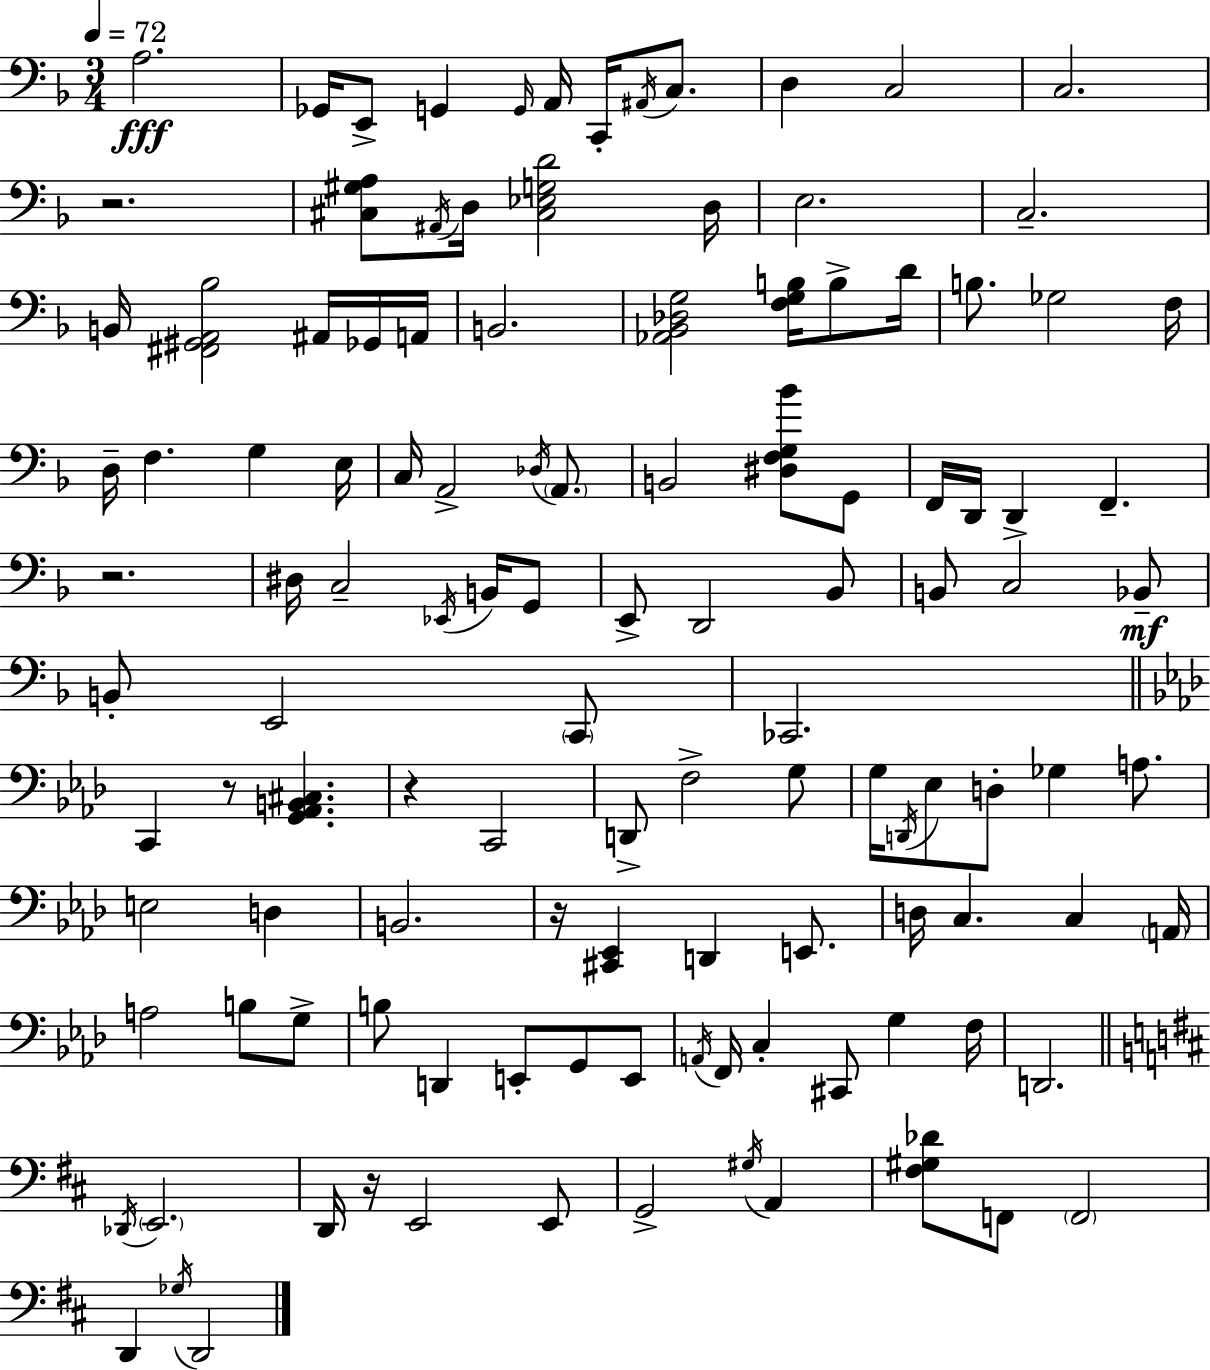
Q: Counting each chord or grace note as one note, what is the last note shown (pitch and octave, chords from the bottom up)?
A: D2